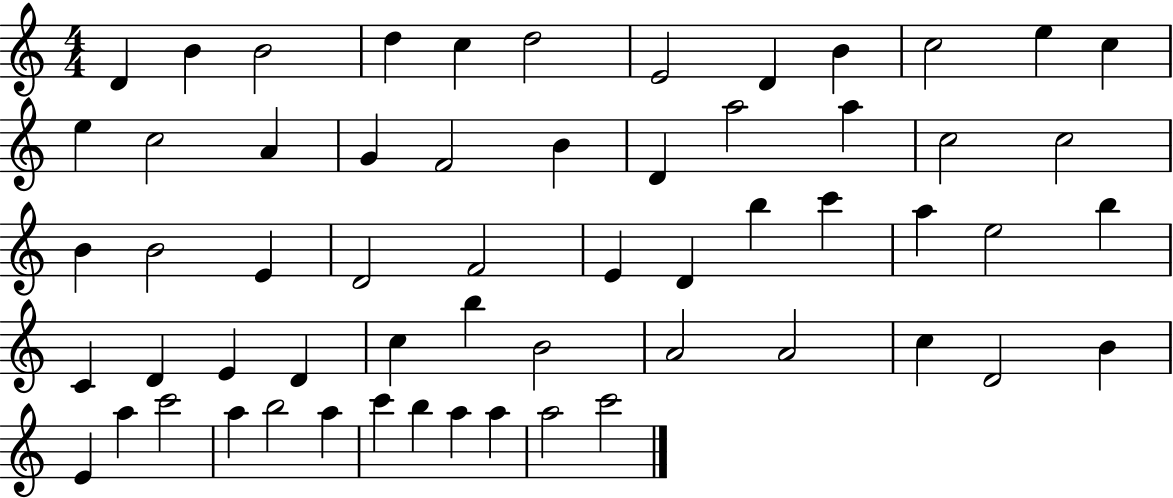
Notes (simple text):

D4/q B4/q B4/h D5/q C5/q D5/h E4/h D4/q B4/q C5/h E5/q C5/q E5/q C5/h A4/q G4/q F4/h B4/q D4/q A5/h A5/q C5/h C5/h B4/q B4/h E4/q D4/h F4/h E4/q D4/q B5/q C6/q A5/q E5/h B5/q C4/q D4/q E4/q D4/q C5/q B5/q B4/h A4/h A4/h C5/q D4/h B4/q E4/q A5/q C6/h A5/q B5/h A5/q C6/q B5/q A5/q A5/q A5/h C6/h